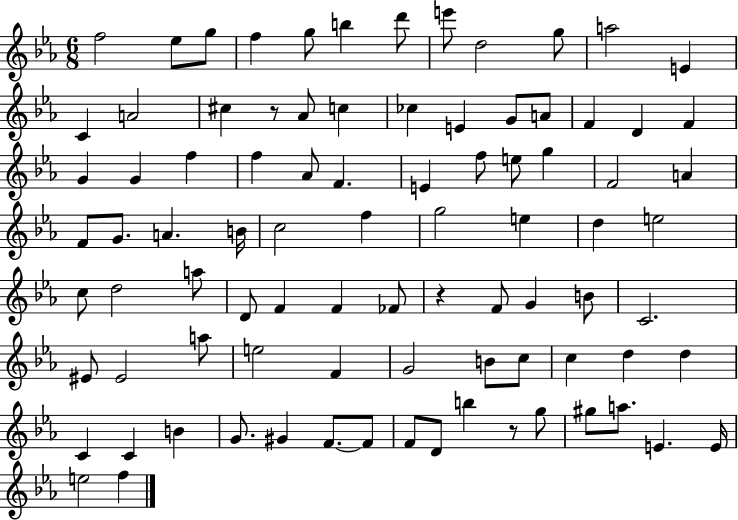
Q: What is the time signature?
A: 6/8